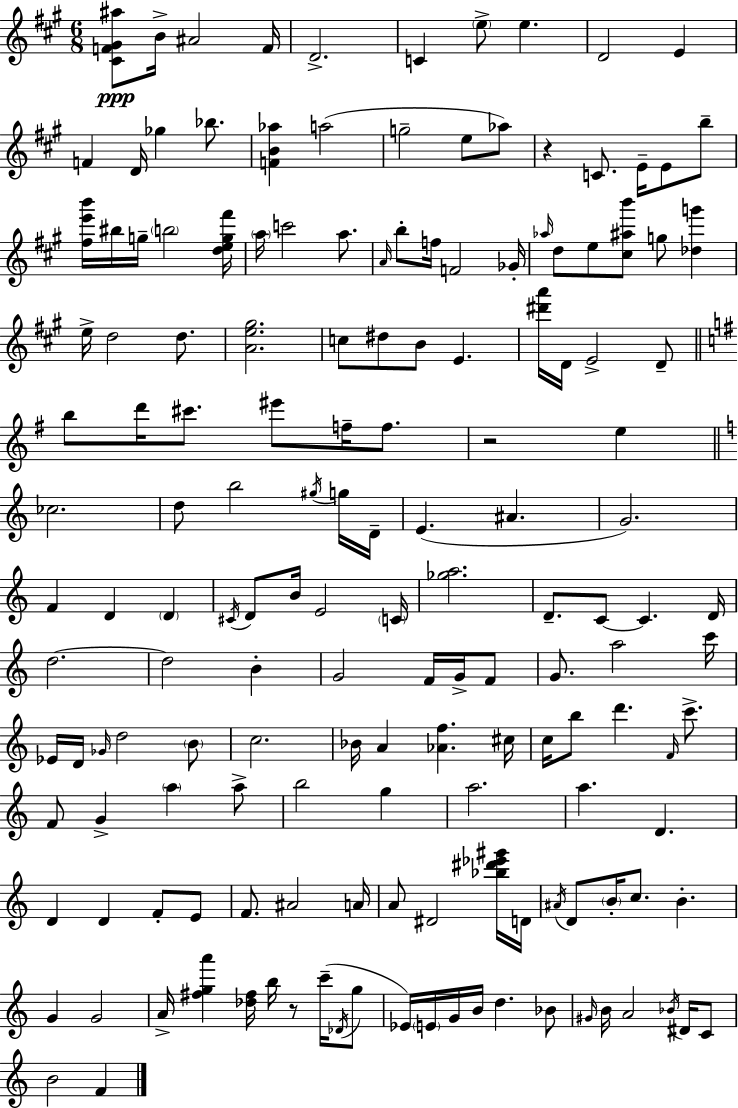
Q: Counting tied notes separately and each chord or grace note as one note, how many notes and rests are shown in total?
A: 159